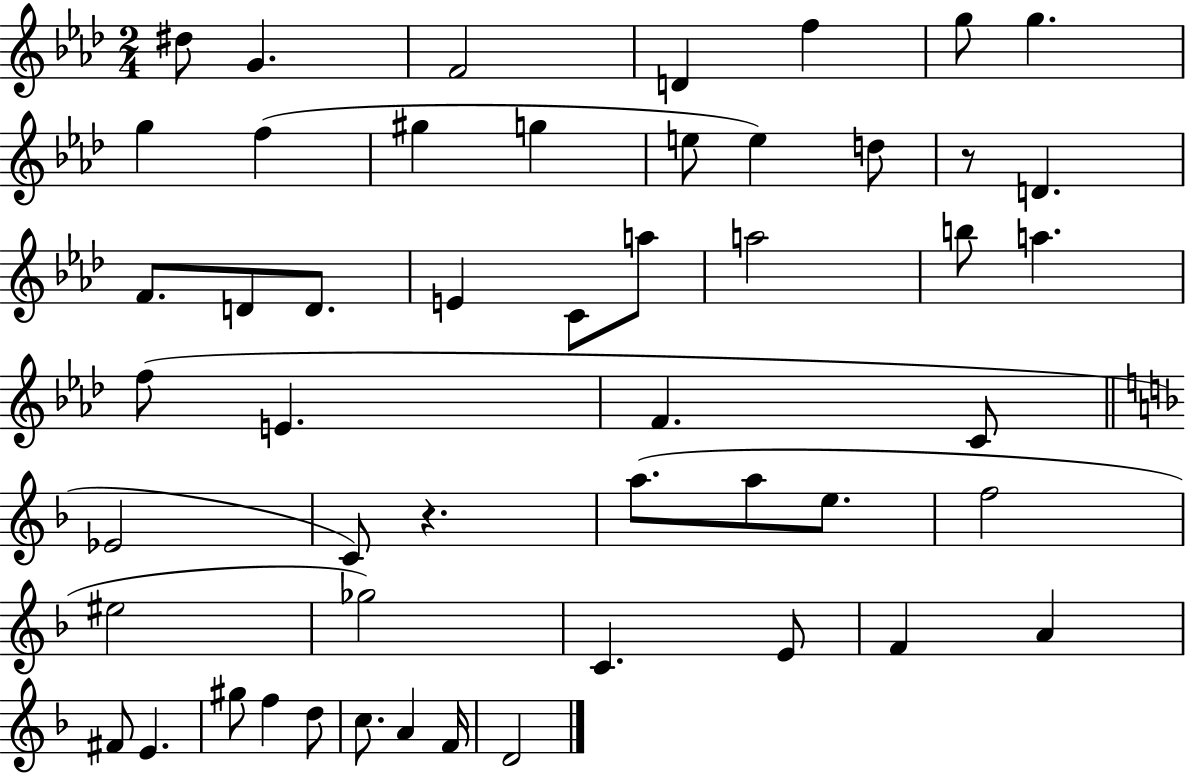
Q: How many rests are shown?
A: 2